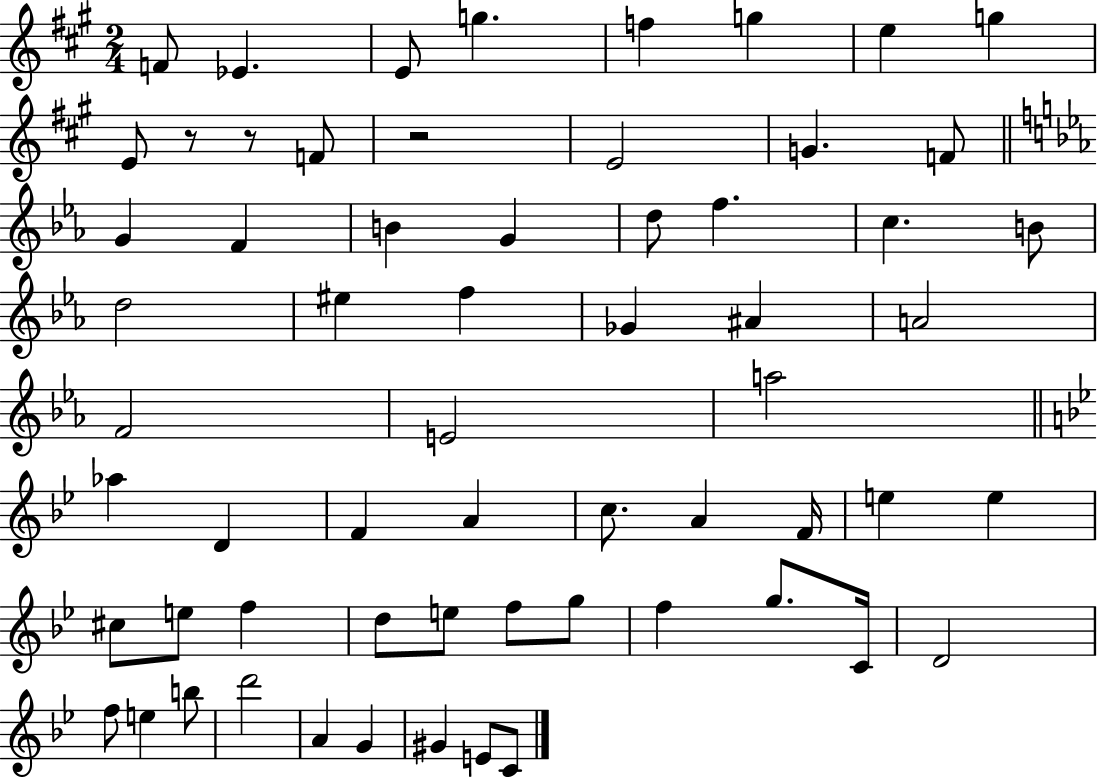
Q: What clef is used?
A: treble